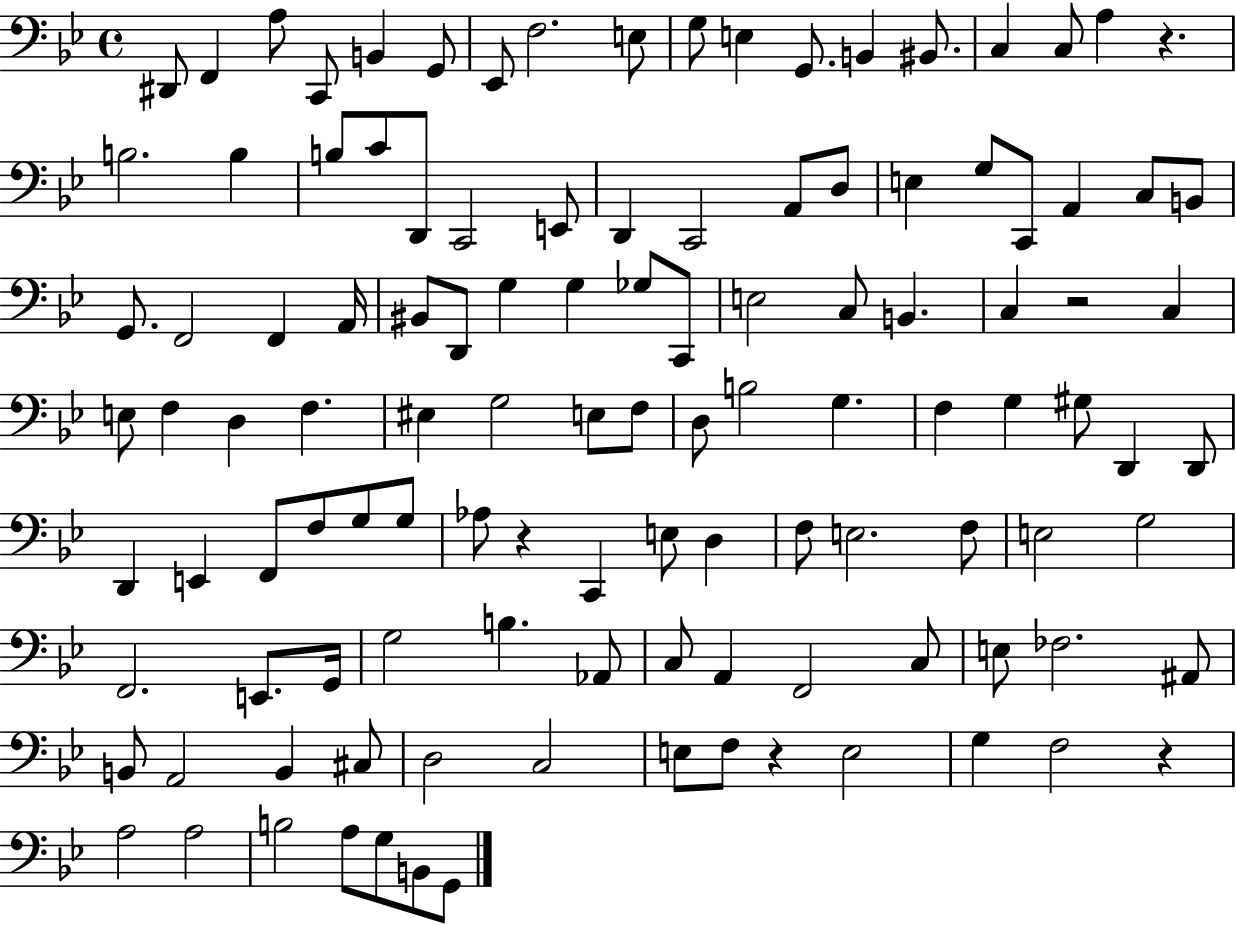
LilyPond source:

{
  \clef bass
  \time 4/4
  \defaultTimeSignature
  \key bes \major
  dis,8 f,4 a8 c,8 b,4 g,8 | ees,8 f2. e8 | g8 e4 g,8. b,4 bis,8. | c4 c8 a4 r4. | \break b2. b4 | b8 c'8 d,8 c,2 e,8 | d,4 c,2 a,8 d8 | e4 g8 c,8 a,4 c8 b,8 | \break g,8. f,2 f,4 a,16 | bis,8 d,8 g4 g4 ges8 c,8 | e2 c8 b,4. | c4 r2 c4 | \break e8 f4 d4 f4. | eis4 g2 e8 f8 | d8 b2 g4. | f4 g4 gis8 d,4 d,8 | \break d,4 e,4 f,8 f8 g8 g8 | aes8 r4 c,4 e8 d4 | f8 e2. f8 | e2 g2 | \break f,2. e,8. g,16 | g2 b4. aes,8 | c8 a,4 f,2 c8 | e8 fes2. ais,8 | \break b,8 a,2 b,4 cis8 | d2 c2 | e8 f8 r4 e2 | g4 f2 r4 | \break a2 a2 | b2 a8 g8 b,8 g,8 | \bar "|."
}